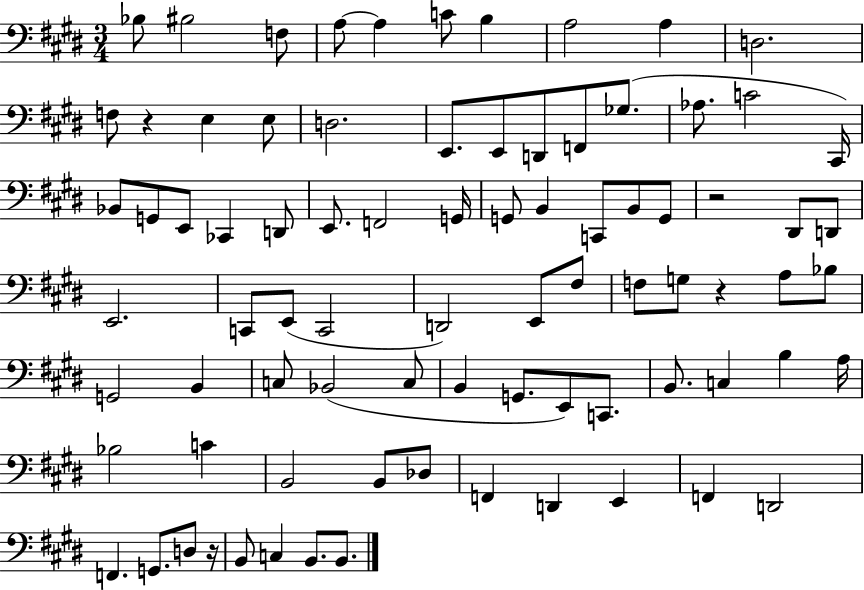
{
  \clef bass
  \numericTimeSignature
  \time 3/4
  \key e \major
  bes8 bis2 f8 | a8~ a4 c'8 b4 | a2 a4 | d2. | \break f8 r4 e4 e8 | d2. | e,8. e,8 d,8 f,8 ges8.( | aes8. c'2 cis,16) | \break bes,8 g,8 e,8 ces,4 d,8 | e,8. f,2 g,16 | g,8 b,4 c,8 b,8 g,8 | r2 dis,8 d,8 | \break e,2. | c,8 e,8( c,2 | d,2) e,8 fis8 | f8 g8 r4 a8 bes8 | \break g,2 b,4 | c8 bes,2( c8 | b,4 g,8. e,8) c,8. | b,8. c4 b4 a16 | \break bes2 c'4 | b,2 b,8 des8 | f,4 d,4 e,4 | f,4 d,2 | \break f,4. g,8. d8 r16 | b,8 c4 b,8. b,8. | \bar "|."
}